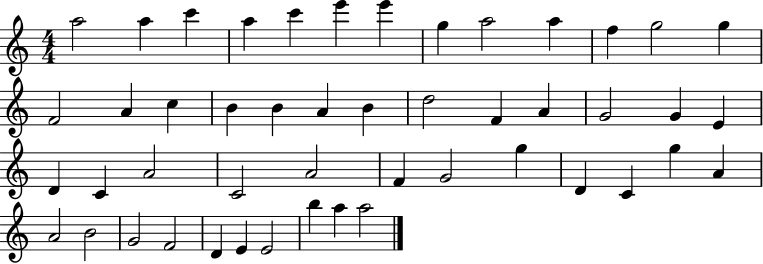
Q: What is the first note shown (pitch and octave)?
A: A5